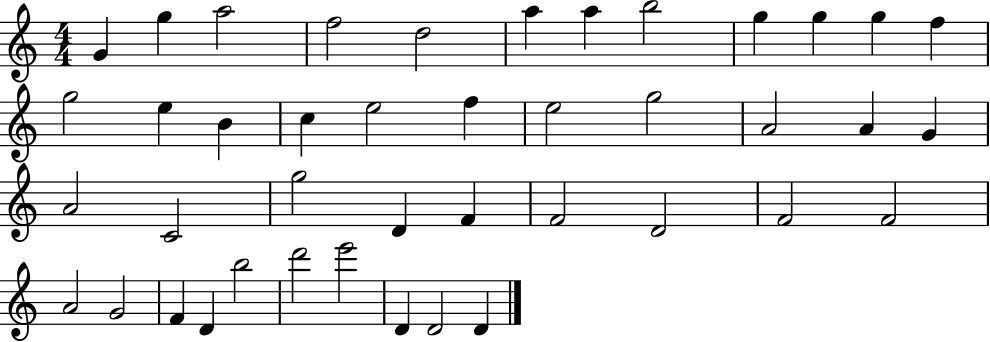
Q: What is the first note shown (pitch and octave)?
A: G4